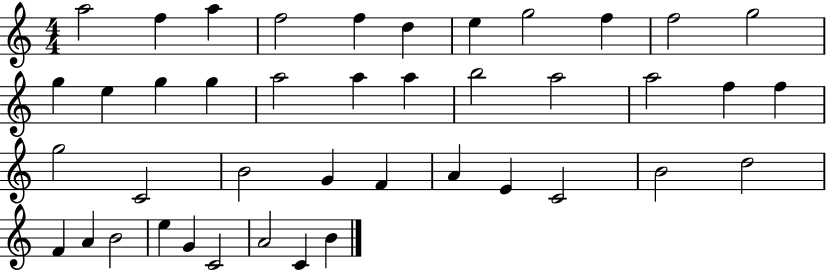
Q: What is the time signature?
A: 4/4